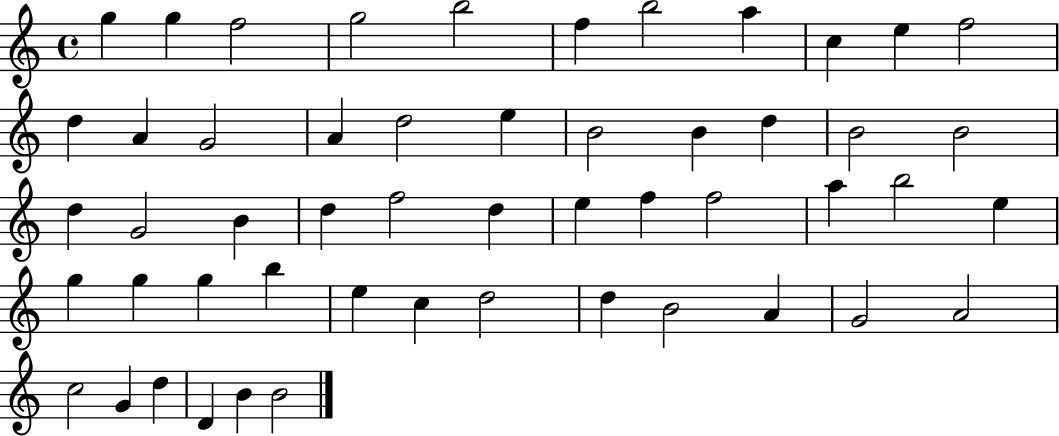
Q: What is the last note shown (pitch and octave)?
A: B4